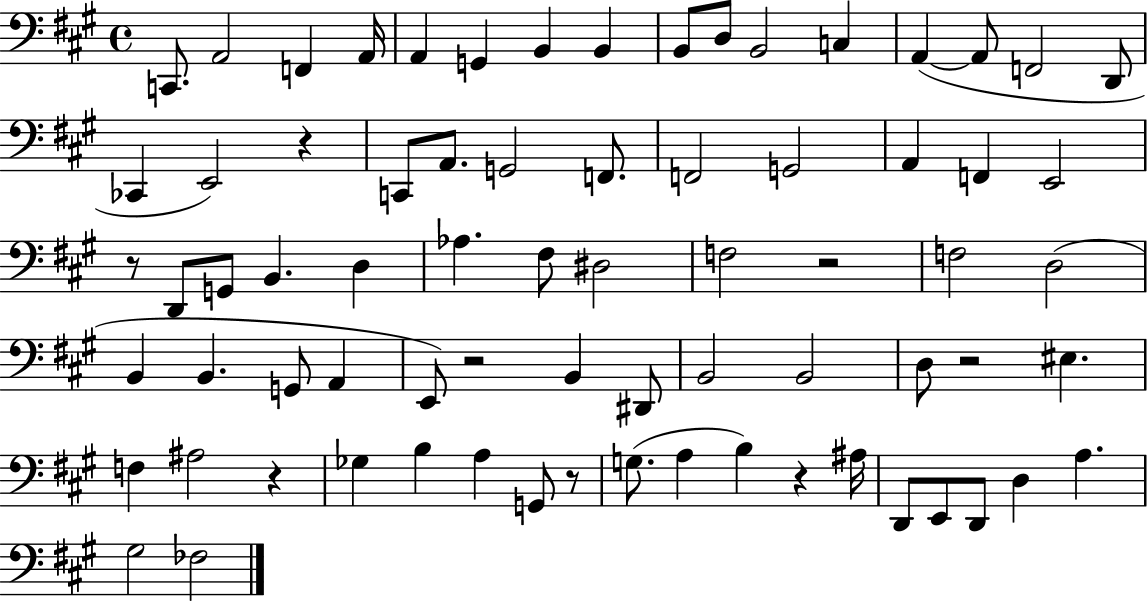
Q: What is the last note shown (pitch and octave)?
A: Fb3